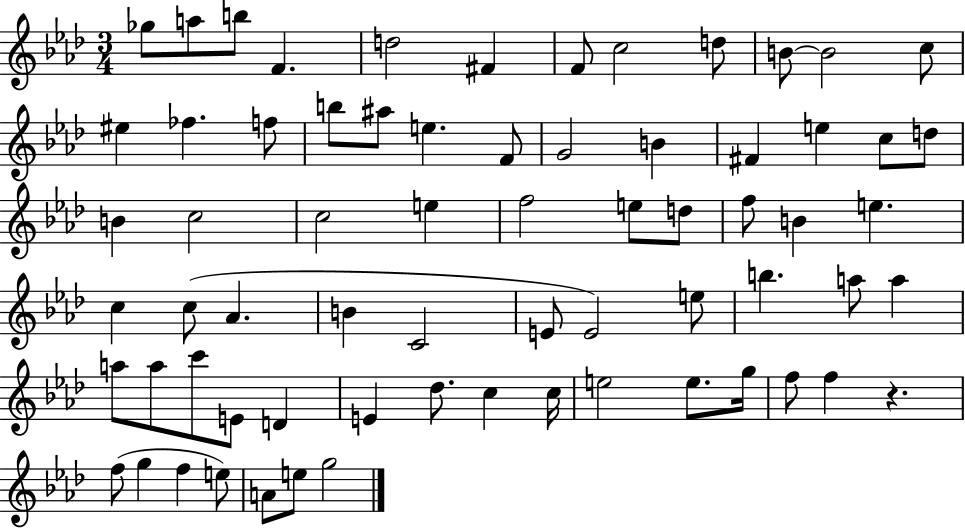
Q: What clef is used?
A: treble